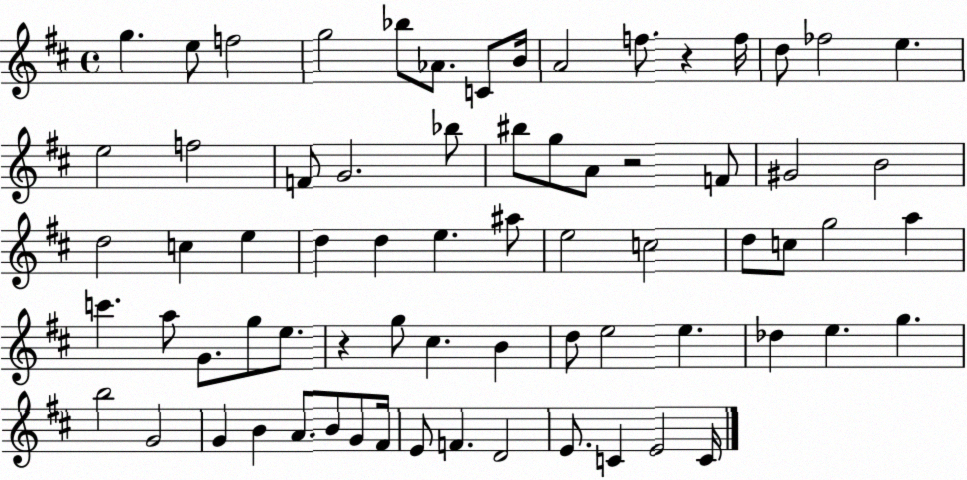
X:1
T:
M:C
L:1/8
K:D
g3 e =f4 | g4 _b _A3/2 =C =B/2 | A4 =f3/2 z2 =f/2 | d _f4 e3 |
e4 =f4 | =F G6 _b | ^b g A z4 =F | ^G4 B4 |
d4 =c2 e2 | d2 d2 e3 ^a | e4 =c4 | d =c g4 a2 |
=c'3 a G3/2 g e3/2 | z2 g c3 B2 | d e4 e3 | _d2 e3 g3 |
b4 G4 | G2 B2 A3/2 B G F/2 | E =F3 D4 | E3/2 =C2 E4 =C/2 |]